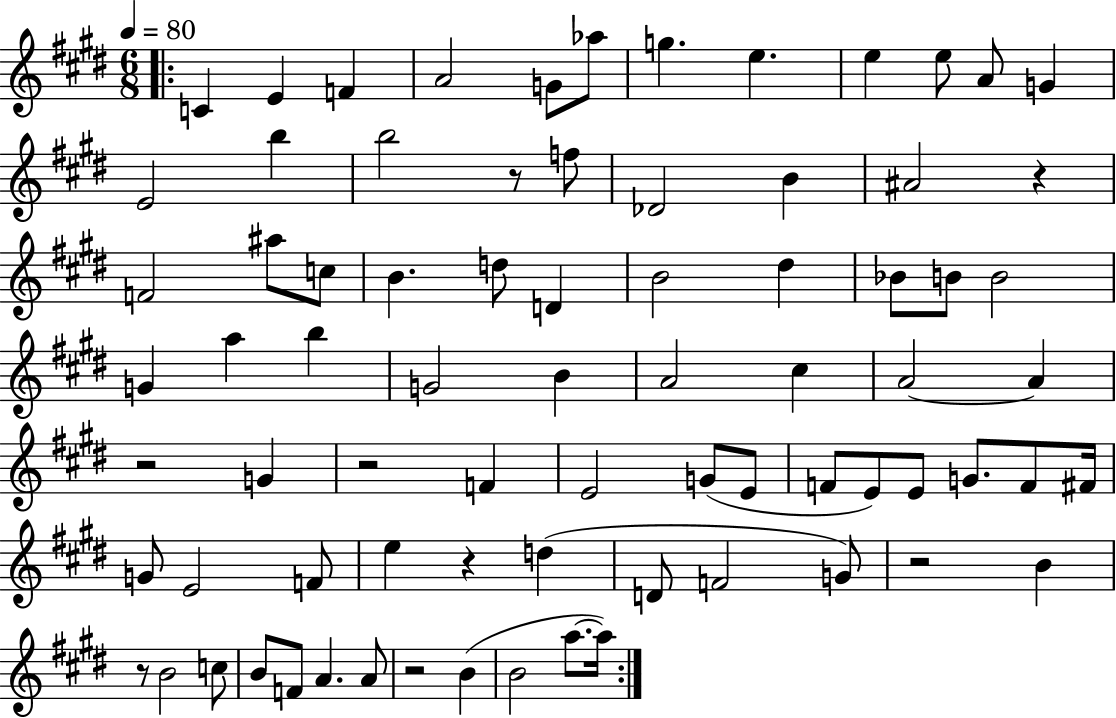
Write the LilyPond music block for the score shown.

{
  \clef treble
  \numericTimeSignature
  \time 6/8
  \key e \major
  \tempo 4 = 80
  \repeat volta 2 { \bar ".|:" c'4 e'4 f'4 | a'2 g'8 aes''8 | g''4. e''4. | e''4 e''8 a'8 g'4 | \break e'2 b''4 | b''2 r8 f''8 | des'2 b'4 | ais'2 r4 | \break f'2 ais''8 c''8 | b'4. d''8 d'4 | b'2 dis''4 | bes'8 b'8 b'2 | \break g'4 a''4 b''4 | g'2 b'4 | a'2 cis''4 | a'2~ a'4 | \break r2 g'4 | r2 f'4 | e'2 g'8( e'8 | f'8 e'8) e'8 g'8. f'8 fis'16 | \break g'8 e'2 f'8 | e''4 r4 d''4( | d'8 f'2 g'8) | r2 b'4 | \break r8 b'2 c''8 | b'8 f'8 a'4. a'8 | r2 b'4( | b'2 a''8.~ a''16) | \break }
}